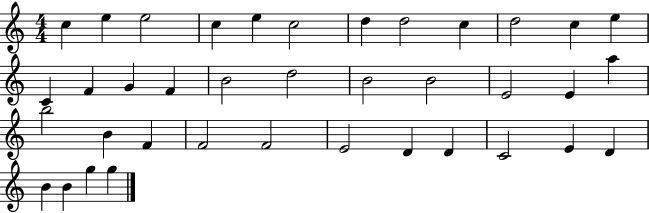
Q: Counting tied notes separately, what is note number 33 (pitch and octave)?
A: E4